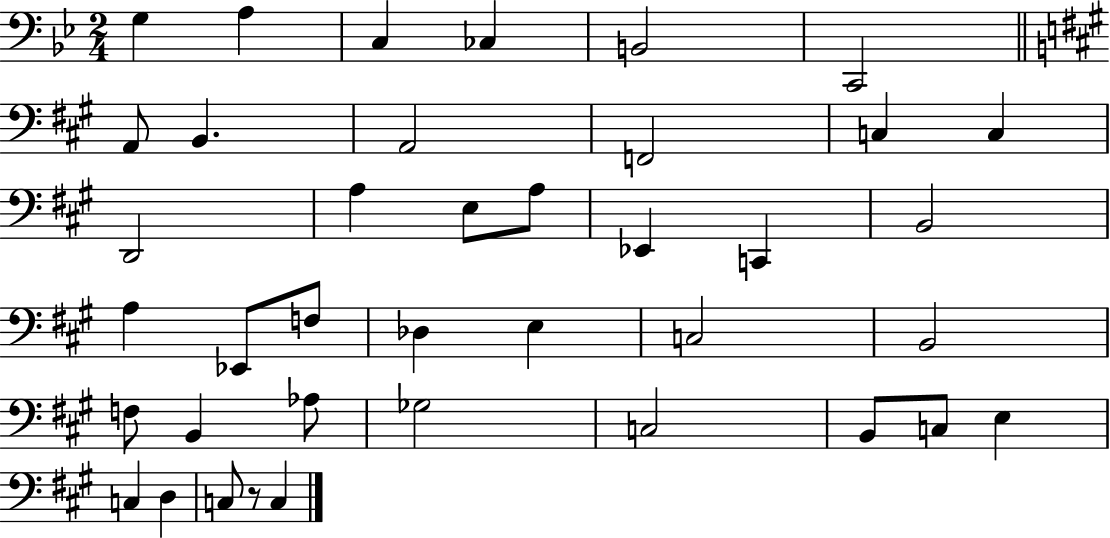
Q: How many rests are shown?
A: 1